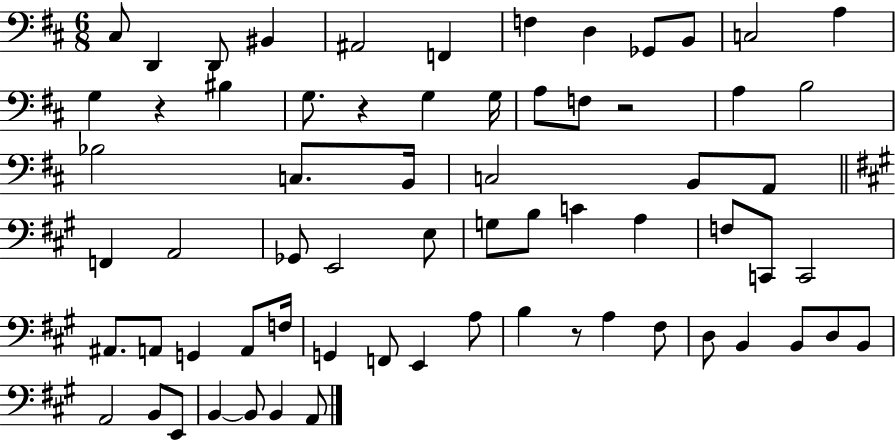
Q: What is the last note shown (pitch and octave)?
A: A2